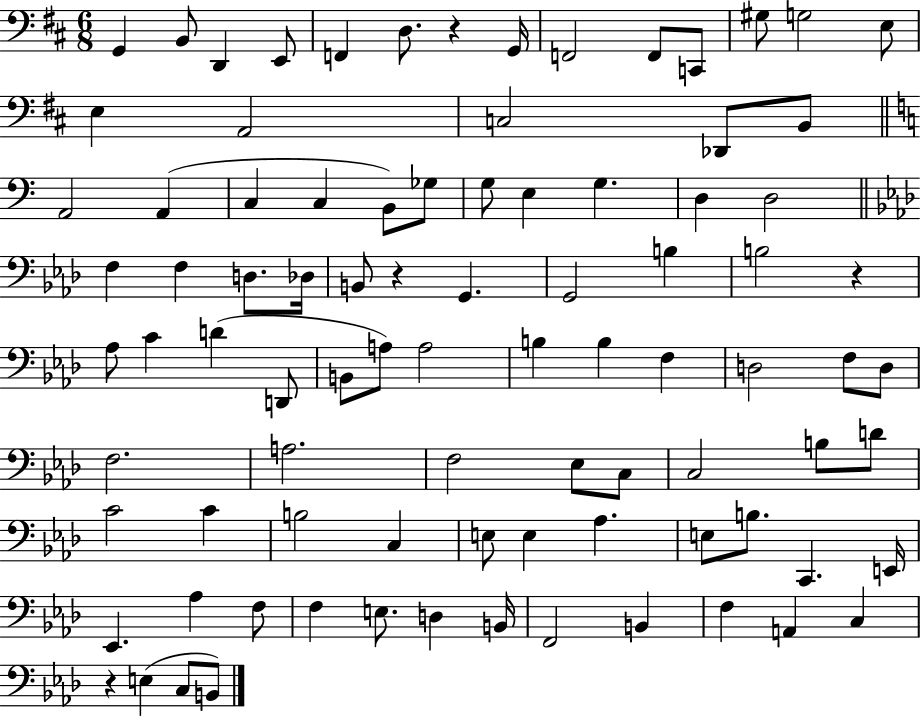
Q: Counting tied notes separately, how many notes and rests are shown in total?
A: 89